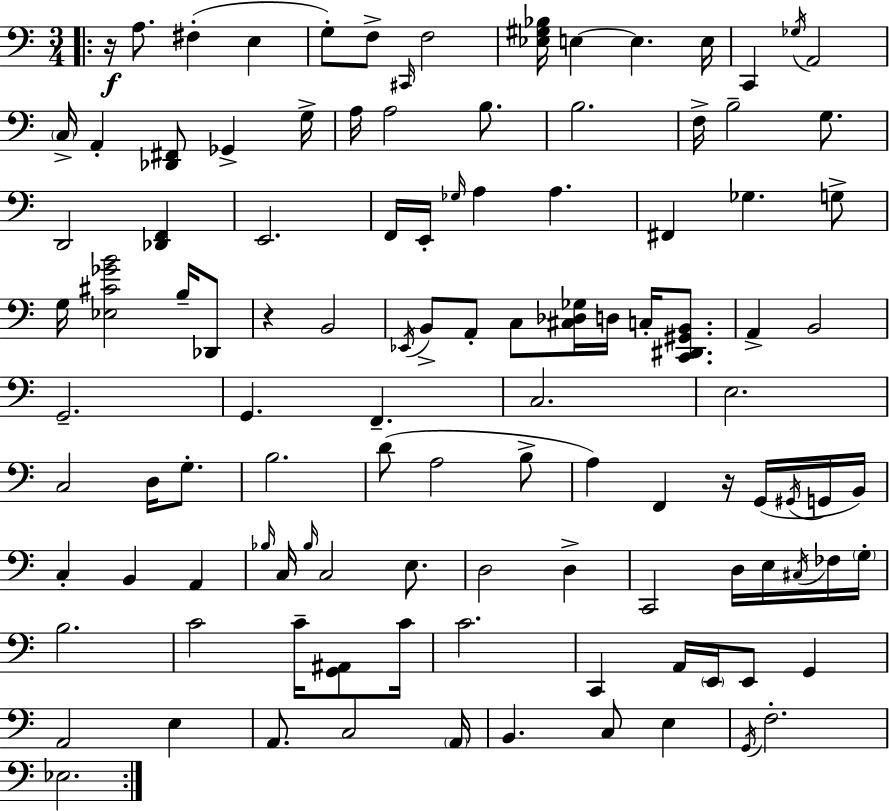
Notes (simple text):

R/s A3/e. F#3/q E3/q G3/e F3/e {C#2/s} F3/h [Eb3,G#3,Bb3]/s E3/q E3/q. E3/s C2/q {Gb3/s} A2/h C3/s A2/q [Db2,F#2]/e Gb2/q G3/s A3/s A3/h B3/e. B3/h. F3/s B3/h G3/e. D2/h [Db2,F2]/q E2/h. F2/s E2/s {Gb3/s} A3/q A3/q. F#2/q Gb3/q. G3/e G3/s [Eb3,C#4,Gb4,B4]/h B3/s Db2/e R/q B2/h {Eb2/s} B2/e A2/e C3/e [C#3,Db3,Gb3]/s D3/s C3/s [C2,D#2,G#2,B2]/e. A2/q B2/h G2/h. G2/q. F2/q. C3/h. E3/h. C3/h D3/s G3/e. B3/h. D4/e A3/h B3/e A3/q F2/q R/s G2/s {G#2/s} G2/s B2/s C3/q B2/q A2/q {Bb3/s} C3/s {Bb3/s} C3/h E3/e. D3/h D3/q C2/h D3/s E3/s {C#3/s} Fb3/s G3/s B3/h. C4/h C4/s [G2,A#2]/e C4/s C4/h. C2/q A2/s E2/s E2/e G2/q A2/h E3/q A2/e. C3/h A2/s B2/q. C3/e E3/q {G2/s} F3/h. Eb3/h.